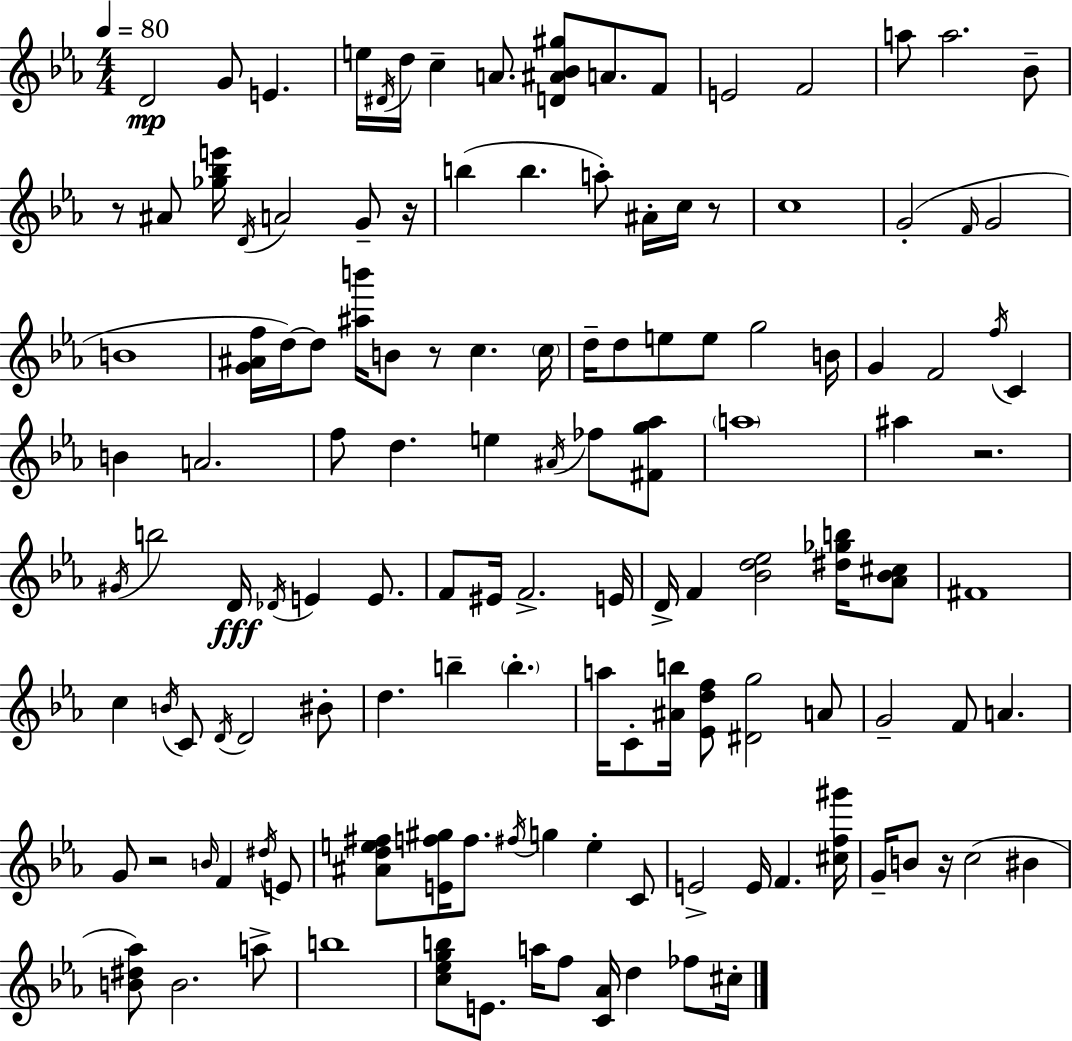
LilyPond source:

{
  \clef treble
  \numericTimeSignature
  \time 4/4
  \key ees \major
  \tempo 4 = 80
  d'2\mp g'8 e'4. | e''16 \acciaccatura { dis'16 } d''16 c''4-- a'8. <d' ais' bes' gis''>8 a'8. f'8 | e'2 f'2 | a''8 a''2. bes'8-- | \break r8 ais'8 <ges'' bes'' e'''>16 \acciaccatura { d'16 } a'2 g'8-- r16 | b''4( b''4. a''8-.) ais'16-. c''16 r8 | c''1 | g'2-.( \grace { f'16 } g'2 | \break b'1 | <g' ais' f''>16 d''16~) d''8 <ais'' b'''>16 b'8 r8 c''4. \parenthesize c''16 | d''16-- d''8 e''8 e''8 g''2 b'16 | g'4 f'2 \acciaccatura { f''16 } c'4 | \break b'4 a'2. | f''8 d''4. e''4 \acciaccatura { ais'16 } fes''8 <fis' g'' aes''>8 | \parenthesize a''1 | ais''4 r2. | \break \acciaccatura { gis'16 } b''2 d'16\fff \acciaccatura { des'16 } e'4 e'8. | f'8 eis'16 f'2.-> e'16 | d'16-> f'4 <bes' d'' ees''>2 <dis'' ges'' b''>16 <aes' bes' cis''>8 | fis'1 | \break c''4 \acciaccatura { b'16 } c'8 \acciaccatura { d'16 } d'2 bis'8-. | d''4. b''4-- \parenthesize b''4.-. | a''16 c'8-. <ais' b''>16 <ees' d'' f''>8 <dis' g''>2 a'8 | g'2-- f'8 a'4. | \break g'8 r2 \grace { b'16 } f'4 \acciaccatura { dis''16 } e'8 | <ais' d'' e'' fis''>8 <e' f'' gis''>16 f''8. \acciaccatura { fis''16 } g''4 e''4-. c'8 | e'2-> e'16 f'4. <cis'' f'' gis'''>16 | g'16-- b'8 r16 c''2( bis'4 | \break <b' dis'' aes''>8) b'2. a''8-> | b''1 | <c'' ees'' g'' b''>8 e'8. a''16 f''8 <c' aes'>16 d''4 fes''8 cis''16-. | \bar "|."
}